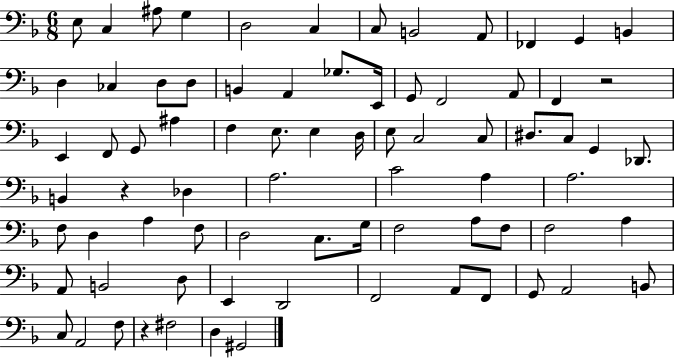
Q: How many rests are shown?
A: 3